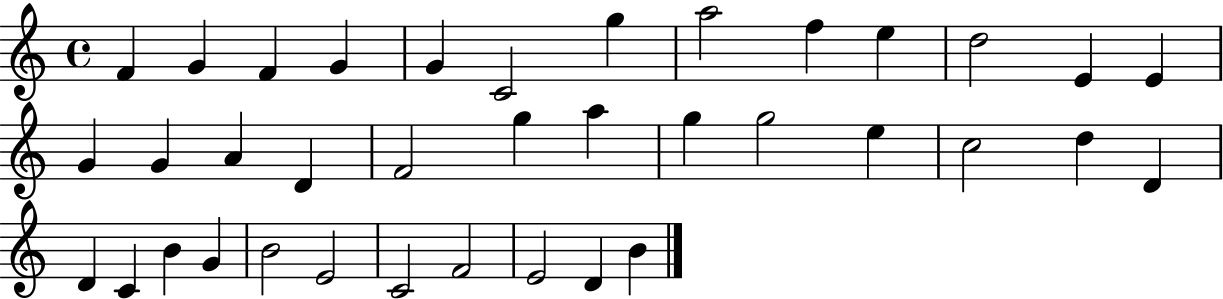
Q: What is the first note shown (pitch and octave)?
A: F4